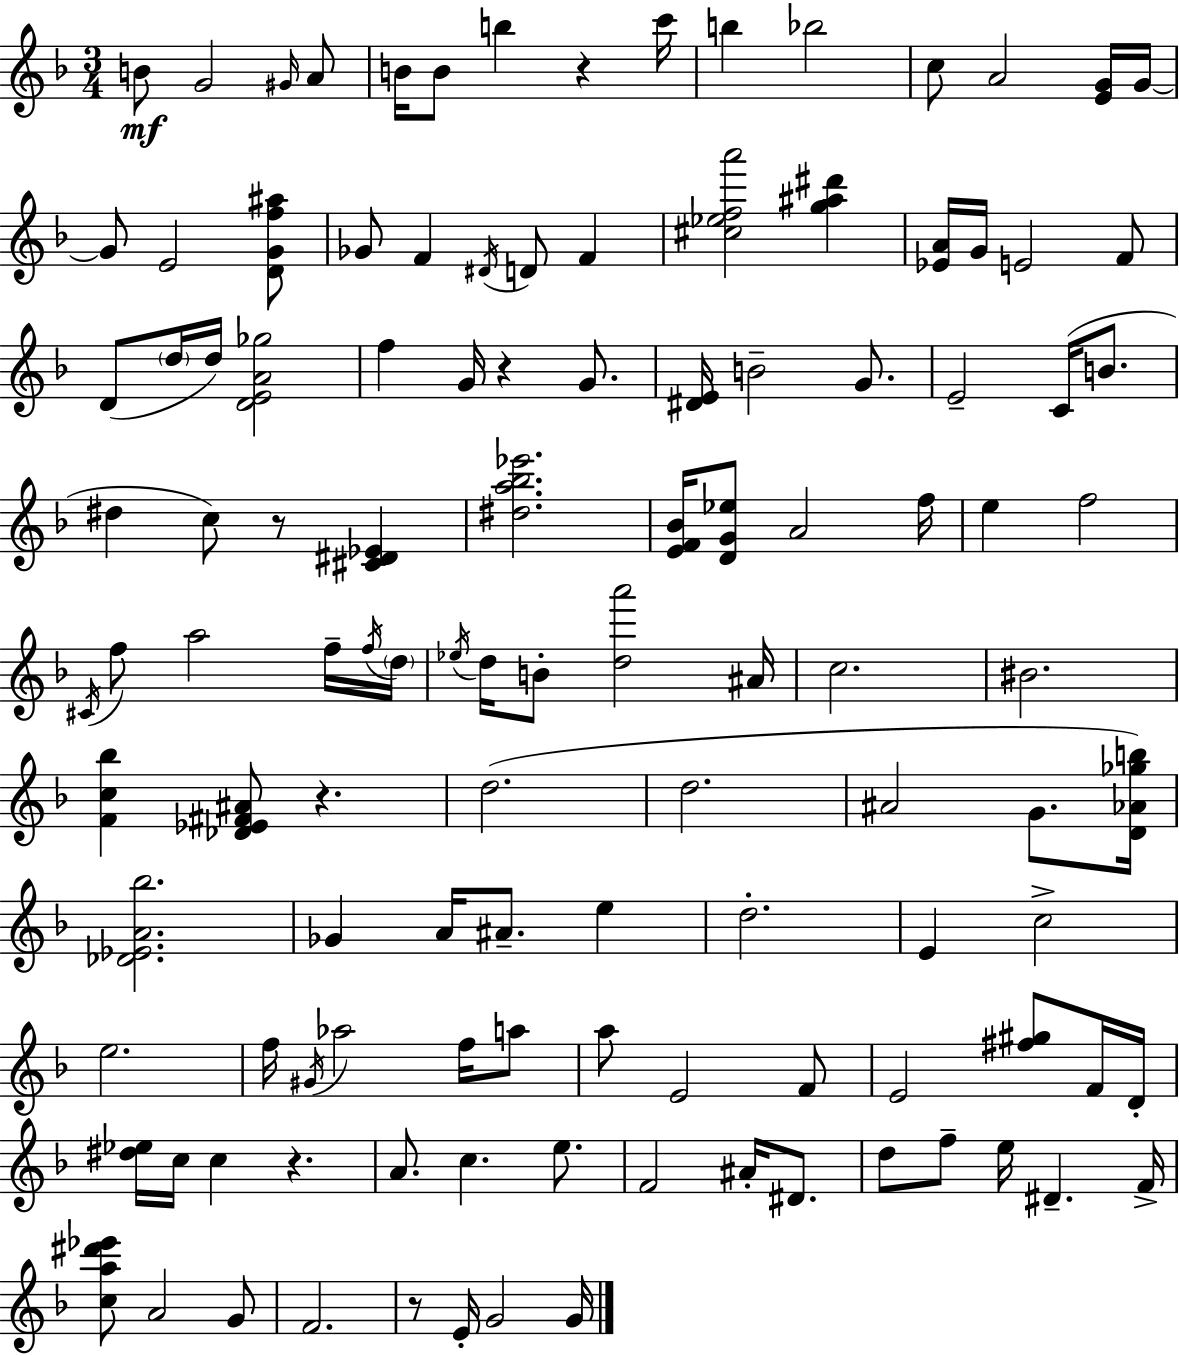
B4/e G4/h {G#4/s} A4/e B4/s B4/e B5/q R/q C6/s B5/q Bb5/h C5/e A4/h [E4,G4]/s G4/s G4/e E4/h [D4,G4,F5,A#5]/e Gb4/e F4/q {D#4/s} D4/e F4/q [C#5,Eb5,F5,A6]/h [G5,A#5,D#6]/q [Eb4,A4]/s G4/s E4/h F4/e D4/e D5/s D5/s [D4,E4,A4,Gb5]/h F5/q G4/s R/q G4/e. [D#4,E4]/s B4/h G4/e. E4/h C4/s B4/e. D#5/q C5/e R/e [C#4,D#4,Eb4]/q [D#5,A5,Bb5,Eb6]/h. [E4,F4,Bb4]/s [D4,G4,Eb5]/e A4/h F5/s E5/q F5/h {C#4/s} F5/e A5/h F5/s {F5/s} D5/s {Eb5/s} D5/s B4/e [D5,A6]/h A#4/s C5/h. B#4/h. [F4,C5,Bb5]/q [Db4,Eb4,F#4,A#4]/e R/q. D5/h. D5/h. A#4/h G4/e. [D4,Ab4,Gb5,B5]/s [Db4,Eb4,A4,Bb5]/h. Gb4/q A4/s A#4/e. E5/q D5/h. E4/q C5/h E5/h. F5/s {G#4/s} Ab5/h F5/s A5/e A5/e E4/h F4/e E4/h [F#5,G#5]/e F4/s D4/s [D#5,Eb5]/s C5/s C5/q R/q. A4/e. C5/q. E5/e. F4/h A#4/s D#4/e. D5/e F5/e E5/s D#4/q. F4/s [C5,A5,D#6,Eb6]/e A4/h G4/e F4/h. R/e E4/s G4/h G4/s